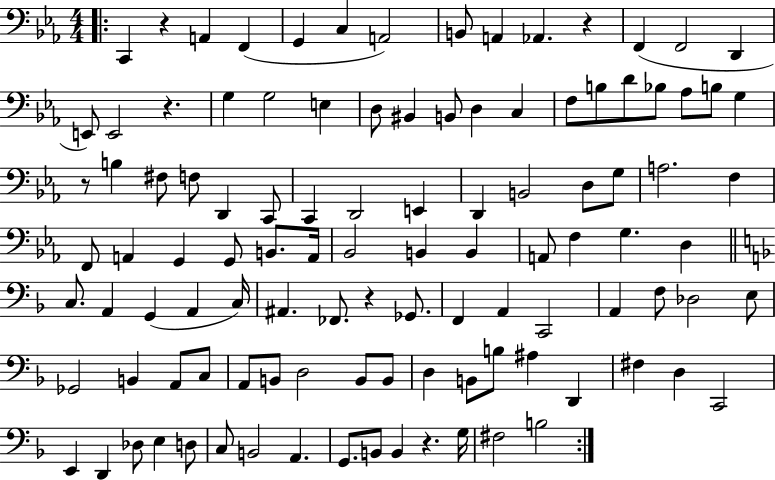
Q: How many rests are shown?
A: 6